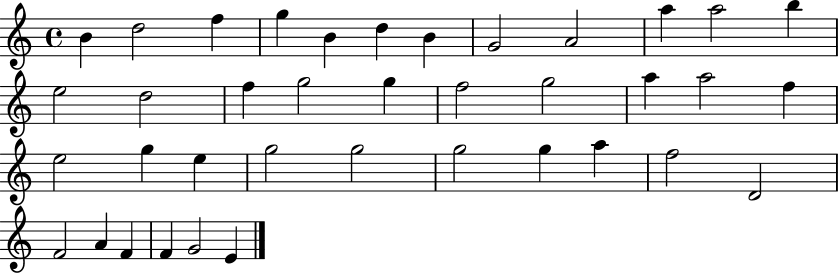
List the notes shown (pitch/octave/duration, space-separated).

B4/q D5/h F5/q G5/q B4/q D5/q B4/q G4/h A4/h A5/q A5/h B5/q E5/h D5/h F5/q G5/h G5/q F5/h G5/h A5/q A5/h F5/q E5/h G5/q E5/q G5/h G5/h G5/h G5/q A5/q F5/h D4/h F4/h A4/q F4/q F4/q G4/h E4/q